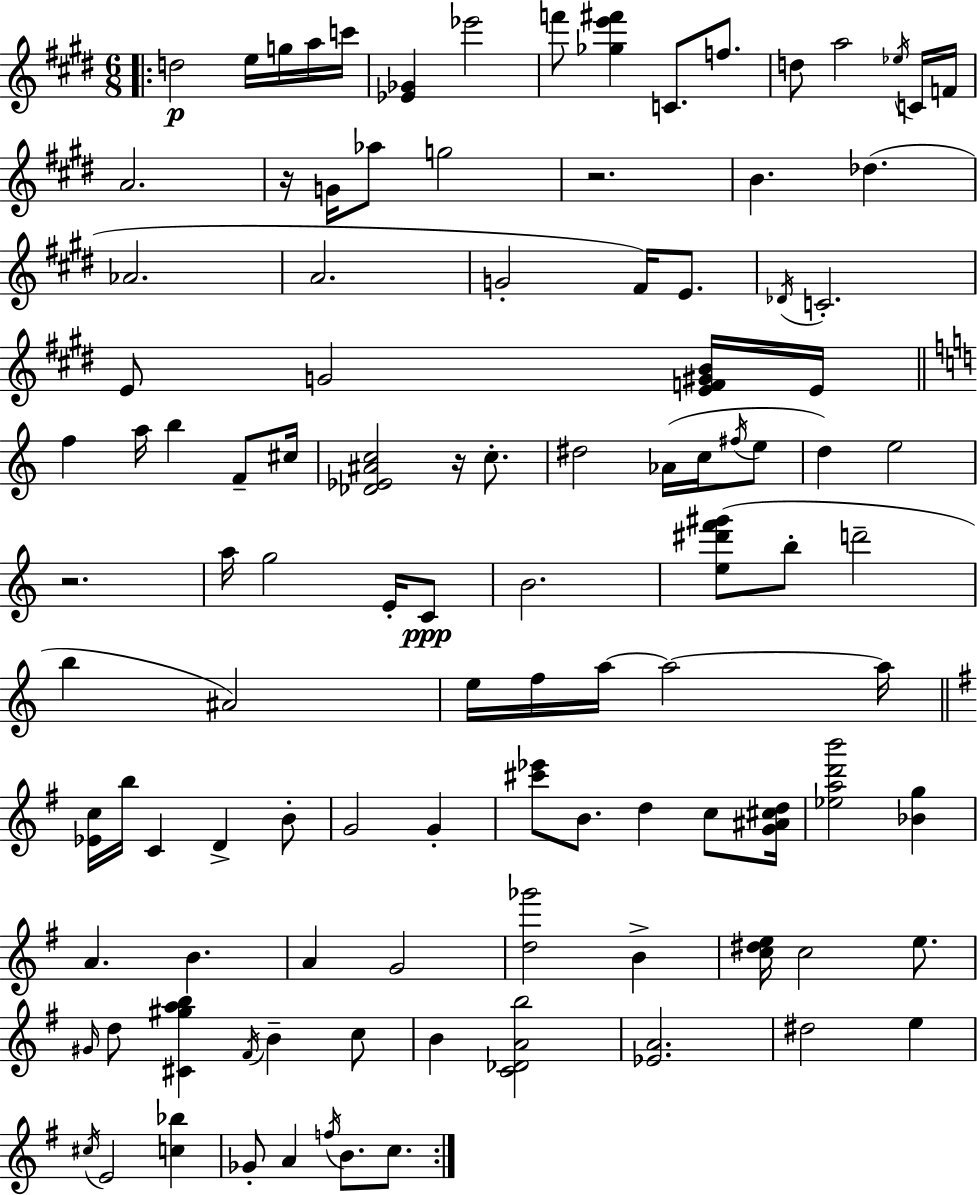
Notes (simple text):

D5/h E5/s G5/s A5/s C6/s [Eb4,Gb4]/q Eb6/h F6/e [Gb5,E6,F#6]/q C4/e. F5/e. D5/e A5/h {Eb5/s} C4/s F4/s A4/h. R/s G4/s Ab5/e G5/h R/h. B4/q. Db5/q. Ab4/h. A4/h. G4/h F#4/s E4/e. {Db4/s} C4/h. E4/e G4/h [E4,F4,G#4,B4]/s E4/s F5/q A5/s B5/q F4/e C#5/s [Db4,Eb4,A#4,C5]/h R/s C5/e. D#5/h Ab4/s C5/s {F#5/s} E5/e D5/q E5/h R/h. A5/s G5/h E4/s C4/e B4/h. [E5,D#6,F6,G#6]/e B5/e D6/h B5/q A#4/h E5/s F5/s A5/s A5/h A5/s [Eb4,C5]/s B5/s C4/q D4/q B4/e G4/h G4/q [C#6,Eb6]/e B4/e. D5/q C5/e [G4,A#4,C#5,D5]/s [Eb5,A5,D6,B6]/h [Bb4,G5]/q A4/q. B4/q. A4/q G4/h [D5,Gb6]/h B4/q [C5,D#5,E5]/s C5/h E5/e. {G#4/s} D5/e [C#4,G#5,A5,B5]/q {F#4/s} B4/q C5/e B4/q [C4,Db4,A4,B5]/h [Eb4,A4]/h. D#5/h E5/q {C#5/s} E4/h [C5,Bb5]/q Gb4/e A4/q {F5/s} B4/e. C5/e.